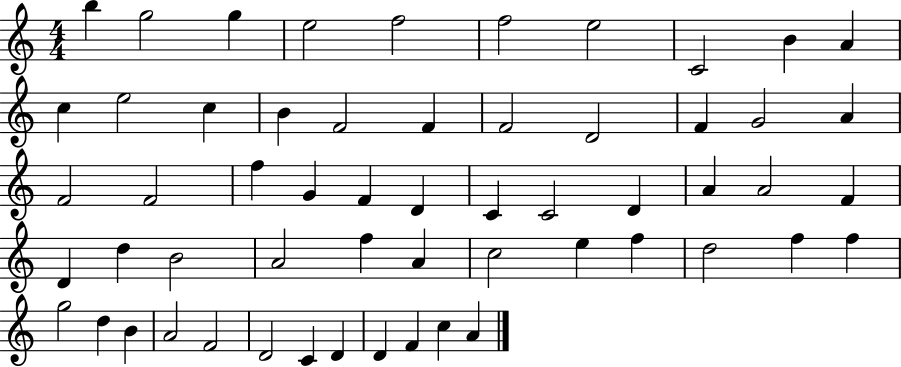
X:1
T:
M:4/4
L:1/8
K:C
b2 g4 g2 | e4 f4 | f4 e4 | C4 B2 A2 |
c2 e4 c2 | B2 F4 F2 | F4 D4 | F2 G4 A2 |
F4 F4 | f2 G2 F2 D2 | C2 C4 D2 | A2 A4 F2 |
D2 d2 B4 | A4 f2 A2 | c4 e2 f2 | d4 f2 f2 |
g4 d2 B2 | A4 F4 | D4 C2 D2 | D2 F2 c2 A2 |]